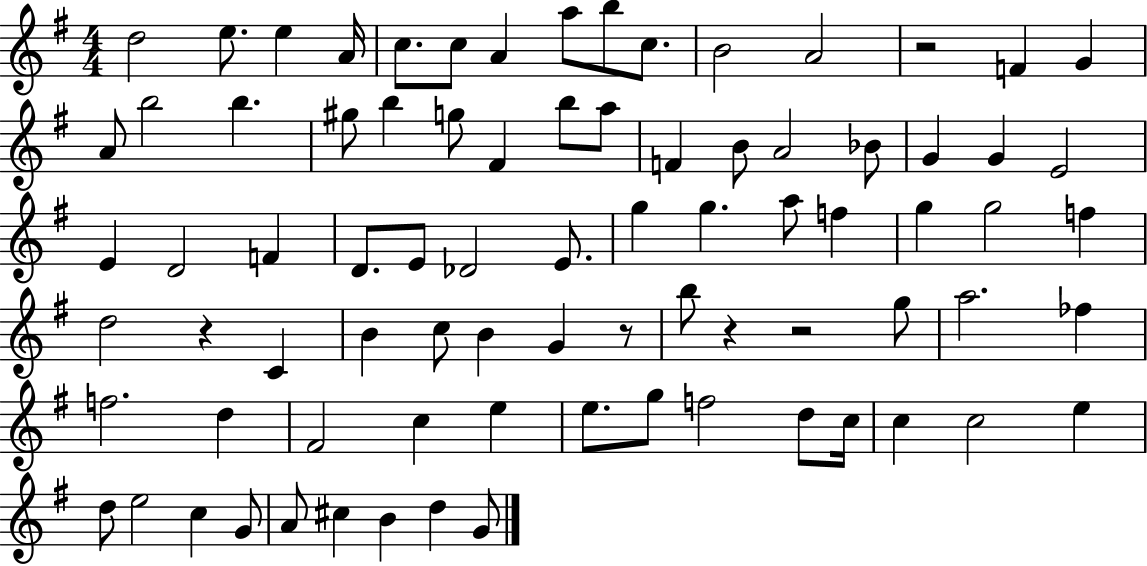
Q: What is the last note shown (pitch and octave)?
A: G4